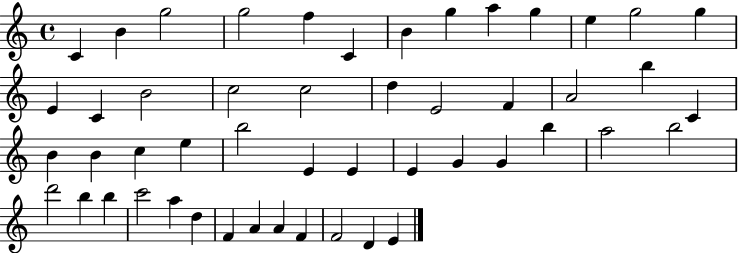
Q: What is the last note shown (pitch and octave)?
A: E4